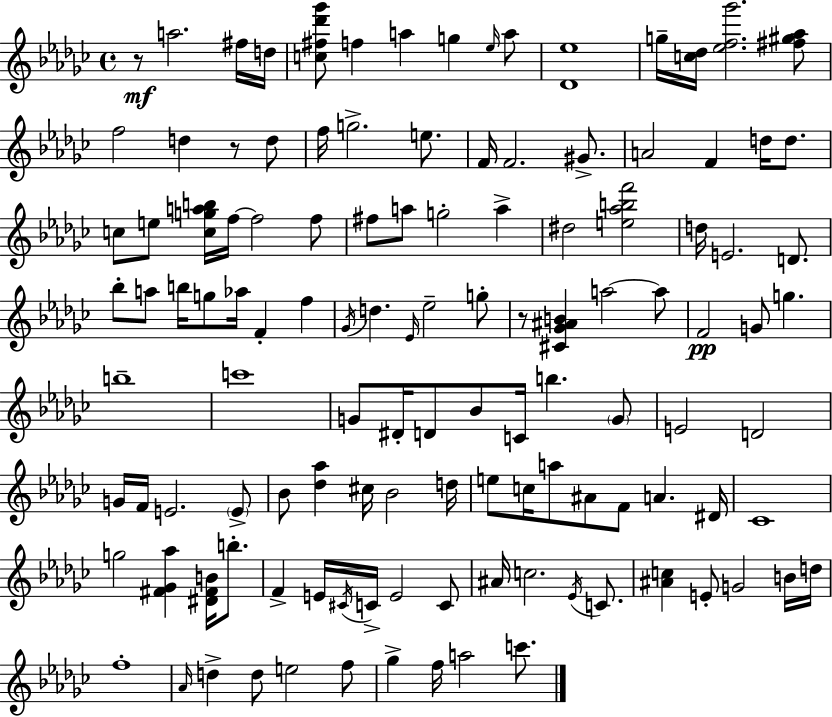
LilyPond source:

{
  \clef treble
  \time 4/4
  \defaultTimeSignature
  \key ees \minor
  r8\mf a''2. fis''16 d''16 | <c'' fis'' des''' ges'''>8 f''4 a''4 g''4 \grace { ees''16 } a''8 | <des' ees''>1 | g''16-- <c'' des''>16 <ees'' f'' ges'''>2. <fis'' gis'' aes''>8 | \break f''2 d''4 r8 d''8 | f''16 g''2.-> e''8. | f'16 f'2. gis'8.-> | a'2 f'4 d''16 d''8. | \break c''8 e''8 <c'' g'' a'' b''>16 f''16~ f''2 f''8 | fis''8 a''8 g''2-. a''4-> | dis''2 <e'' aes'' b'' f'''>2 | d''16 e'2. d'8. | \break bes''8-. a''8 b''16 g''8 aes''16 f'4-. f''4 | \acciaccatura { ges'16 } d''4. \grace { ees'16 } ees''2-- g''8-. | r8 <cis' ges' ais' b'>4 a''2~ a''8 | f'2\pp g'8 g''4. | \break b''1-- | c'''1 | g'8 dis'16-. d'8 bes'8 c'16 b''4. \parenthesize g'8 | e'2 d'2 | \break g'16 f'16 e'2. \parenthesize e'8-> | bes'8 <des'' aes''>4 cis''16 bes'2 d''16 | e''8 c''16 a''8 ais'8 f'8 a'4. dis'16 | ces'1 | \break g''2 <fis' ges' aes''>4 <dis' fis' b'>16 b''8.-. | f'4-> e'16 \acciaccatura { cis'16 } c'16-> e'2 c'8 | ais'16 c''2. \acciaccatura { ees'16 } c'8. | <ais' c''>4 e'8-. g'2 b'16 d''16 | \break f''1-. | \grace { aes'16 } d''4-> d''8 e''2 f''8 | ges''4-> f''16 a''2 c'''8. | \bar "|."
}